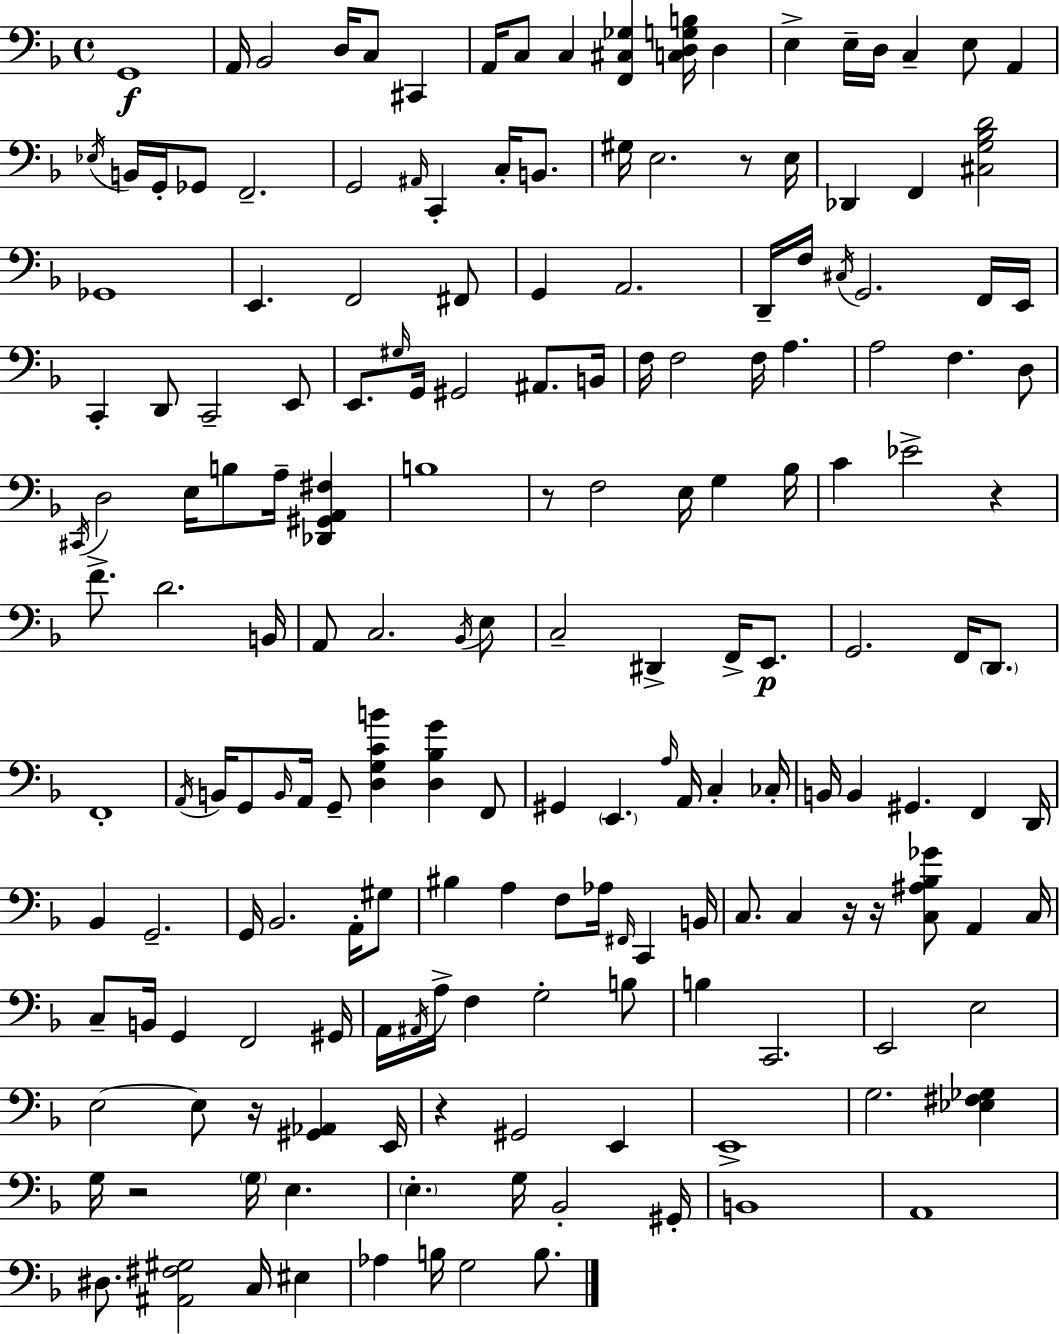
G2/w A2/s Bb2/h D3/s C3/e C#2/q A2/s C3/e C3/q [F2,C#3,Gb3]/q [C3,D3,G3,B3]/s D3/q E3/q E3/s D3/s C3/q E3/e A2/q {Eb3/s} B2/s G2/s Gb2/e F2/h. G2/h {A#2/s} C2/q C3/s B2/e. G#3/s E3/h. R/e E3/s Db2/q F2/q [C#3,G3,Bb3,D4]/h Gb2/w E2/q. F2/h F#2/e G2/q A2/h. D2/s F3/s {C#3/s} G2/h. F2/s E2/s C2/q D2/e C2/h E2/e E2/e. {G#3/s} G2/s G#2/h A#2/e. B2/s F3/s F3/h F3/s A3/q. A3/h F3/q. D3/e {C#2/s} D3/h E3/s B3/e A3/s [Db2,G#2,A2,F#3]/q B3/w R/e F3/h E3/s G3/q Bb3/s C4/q Eb4/h R/q F4/e. D4/h. B2/s A2/e C3/h. {Bb2/s} E3/e C3/h D#2/q F2/s E2/e. G2/h. F2/s D2/e. F2/w {A2/s} B2/s G2/e {B2/s} A2/s G2/e [D3,G3,C4,B4]/q [D3,Bb3,G4]/q F2/e G#2/q E2/q. {A3/s} A2/s C3/q Cb3/s B2/s B2/q G#2/q. F2/q D2/s Bb2/q G2/h. G2/s Bb2/h. A2/s G#3/e B#3/q A3/q F3/e Ab3/s {F#2/s} C2/q B2/s C3/e. C3/q R/s R/s [C3,A#3,Bb3,Gb4]/e A2/q C3/s C3/e B2/s G2/q F2/h G#2/s A2/s {A#2/s} A3/s F3/q G3/h B3/e B3/q C2/h. E2/h E3/h E3/h E3/e R/s [G#2,Ab2]/q E2/s R/q G#2/h E2/q E2/w G3/h. [Eb3,F#3,Gb3]/q G3/s R/h G3/s E3/q. E3/q. G3/s Bb2/h G#2/s B2/w A2/w D#3/e. [A#2,F#3,G#3]/h C3/s E#3/q Ab3/q B3/s G3/h B3/e.